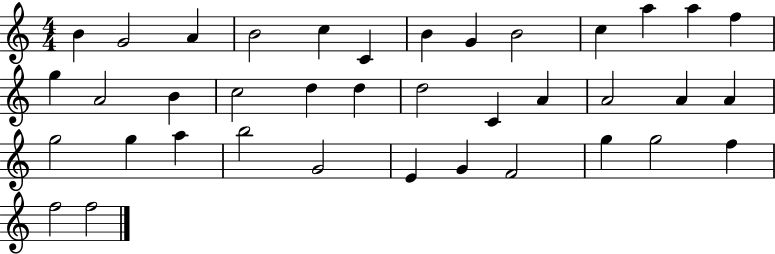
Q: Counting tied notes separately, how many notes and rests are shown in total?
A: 38